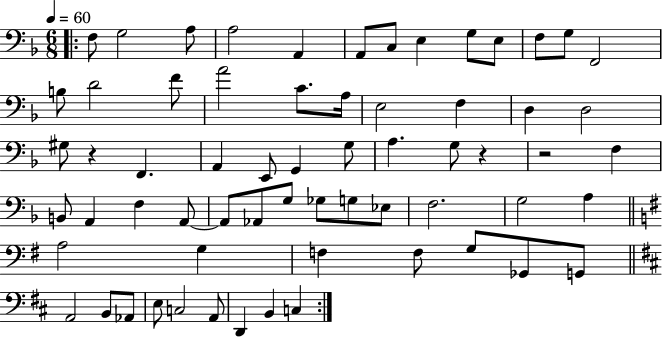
X:1
T:
M:6/8
L:1/8
Q:1/4=60
K:F clef=bass
|: F, G,4 A, | A,4 A,,2 | A,, C, E,2 G, E, | F, G, F,,4 |
=B, D4 F | A4 C3/2 A,/2 | E,4 F,2 | D,2 D,4 |
^G, z2 F,,3 | A,,2 E,, G,,2 G, | A,3 G, z2 | z4 F,2 |
=B,, A,,2 F,2 A,,- | A,, _A,, G, _G, =G, _E, | F,6 | G,4 A,2 ||
K:G clef=bass
A,4 G,2 | =F,2 =F, G, _G,, =G,, ||
K:D clef=bass
A,,4 B,, _A,, | E, =C,4 A,, | D,,2 B,,2 =C,2 :|